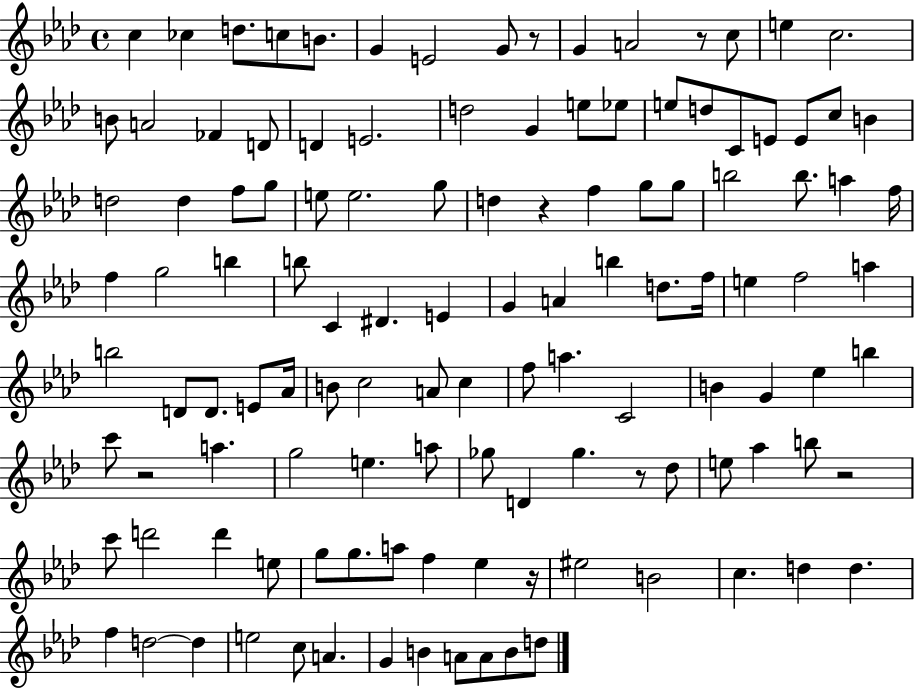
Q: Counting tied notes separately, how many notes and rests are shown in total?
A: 121